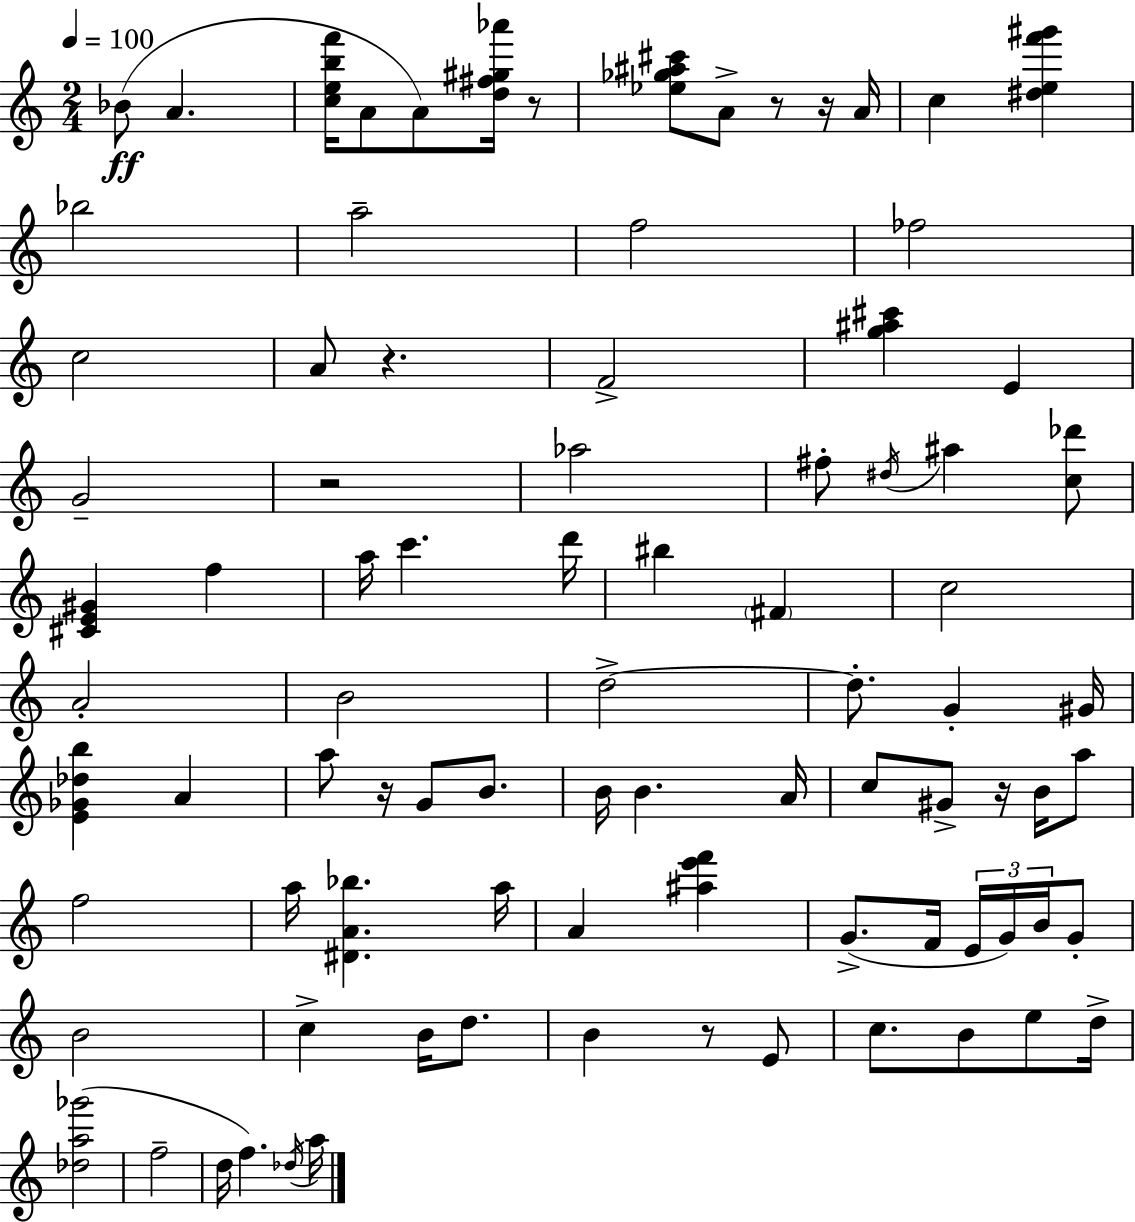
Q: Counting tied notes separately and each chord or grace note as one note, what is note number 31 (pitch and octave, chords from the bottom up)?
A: D6